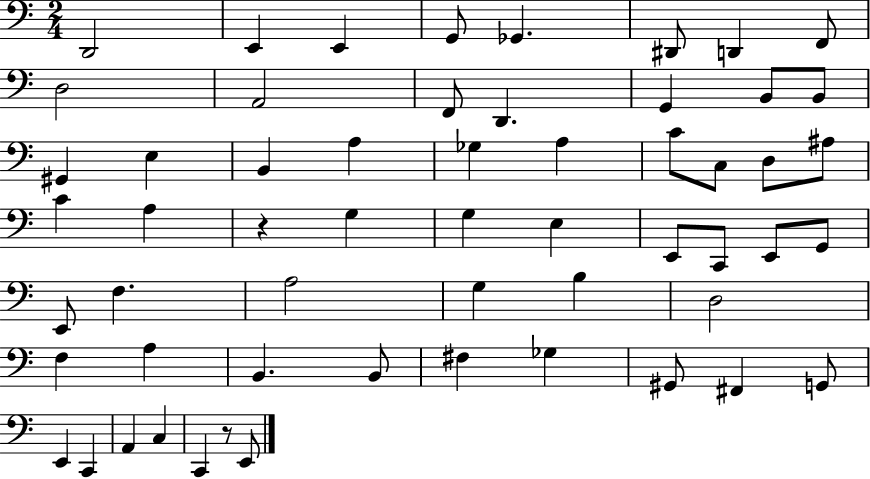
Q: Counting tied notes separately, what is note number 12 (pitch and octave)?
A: D2